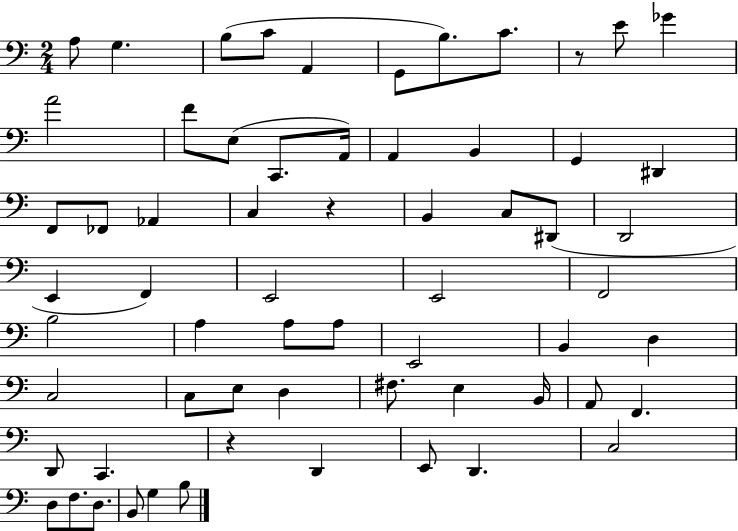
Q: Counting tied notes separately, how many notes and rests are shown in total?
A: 63